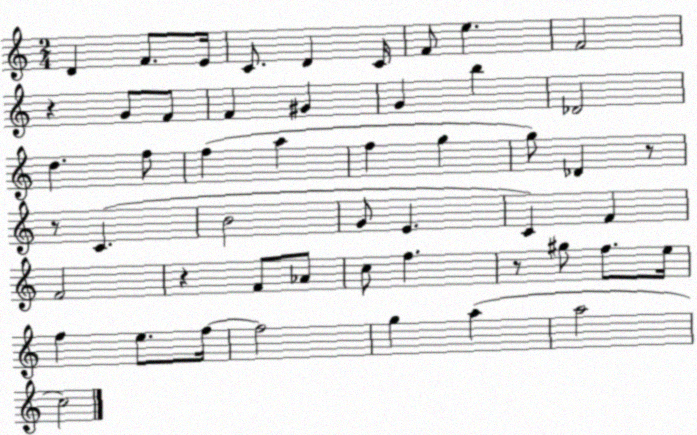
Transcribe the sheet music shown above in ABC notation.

X:1
T:
M:2/4
L:1/8
K:C
D2 F3/2 E/2 | C3/2 D2 C/2 | F e3 | F4 |
z2 G F | F2 ^G2 | G2 b2 | _D4 |
d3 f | (f2 a2 | f2 g2 | g) _D2 z |
z (C3 | B4 | G E3 | C2) F2 |
F4 | z2 F _A | c f3 | z ^g f3/2 e/2 |
f2 e3/2 f/2- | f4 | g2 (a2 | a4 |
c4) |]